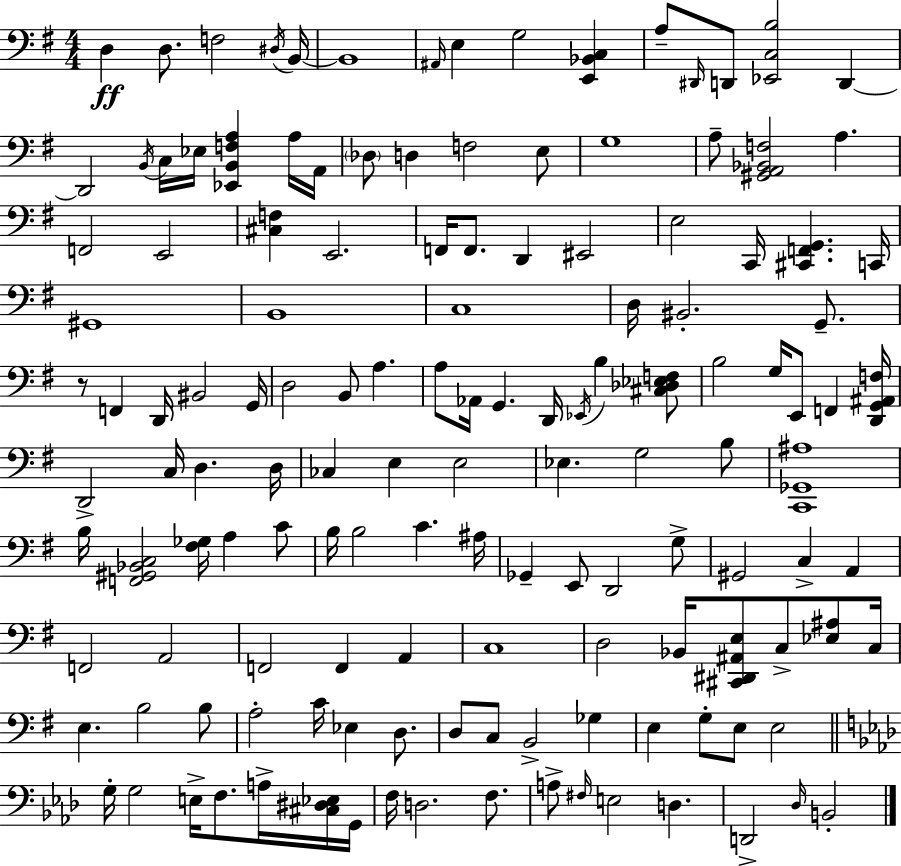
X:1
T:
M:4/4
L:1/8
K:G clef=bass
!ff!D,2 D,3/2 =F,4 {/^D,/2} B,,/2- | B,,8 | {^A,,/2} E,2 G,4 [E,,_B,,C,]2 | !tenuto!A, {^D,,/2} =D,, [_E,,C,B,]4 =D,,2- |
D,,4 {/B,,/2} C,/2 _E,/2 [_E,,B,,=F,A,]2 A,/2 A,,/2 | _D, =D,2 =F,4 E, | G,8 | !tenuto!A, [^G,,A,,_B,,=F,]4 A,3 |
=F,,4 E,,4 | [^C,=F,]2 E,,6 | =F,,/2 =F,,3/2 D,,2 ^E,,4 | E,4 C,,/2 [^C,,=F,,G,,]3 =C,,/2 |
^G,,8 | B,,8 | C,8 | D,/2 .^B,,6 !tenuto!G,,3/2 |
z =F,,2 D,,/2 ^B,,4 G,,/2 | D,4 B,, A,3 | A, _A,,/2 G,,3 D,,/2 {/_E,,/2} B,2 [^C,_D,_E,=F,] | B,4 G,/2 E,, =F,,2 [D,,G,,^A,,=F,]/2 |
!accent!D,,4 C,/2 D,3 D,/2 | _C,2 E,2 E,4 | _E,3 G,4 B, | [C,,_G,,^A,]8 |
B,/2 [=F,,^G,,_B,,C,]4 [^F,_G,]/2 A,2 C | B,/2 B,4 C3 ^A,/2 | !tenuto!_G,,2 E,, D,,4 !accent!=G, | ^G,,4 !accent!C,2 A,,2 |
=F,,4 A,,4 | =F,,4 =F,,2 A,,2 | C,8 | D,4 _B,,/2 [^C,,^D,,^A,,E,] !accent!=C, [_E,^A,] =C,/2 |
E,3 B,4 B, | .A,4 C/2 _E,2 D,3/2 | D, C, !accent!B,,4 _G,2 | E,2 .G, E, E,4 ||
K:Ab clef=bass
.G,/2 G,4 !accent!=E,/2 F,3/2 !accent!=A,/2 [^C,^D,_E,]/2 G,,/2 | F,/2 =D,6 F,3/2 | !accent!=A, {^F,/2} =E,4 =D,3 | !accent!=D,,4 {_D,/2} .=B,,4 |]